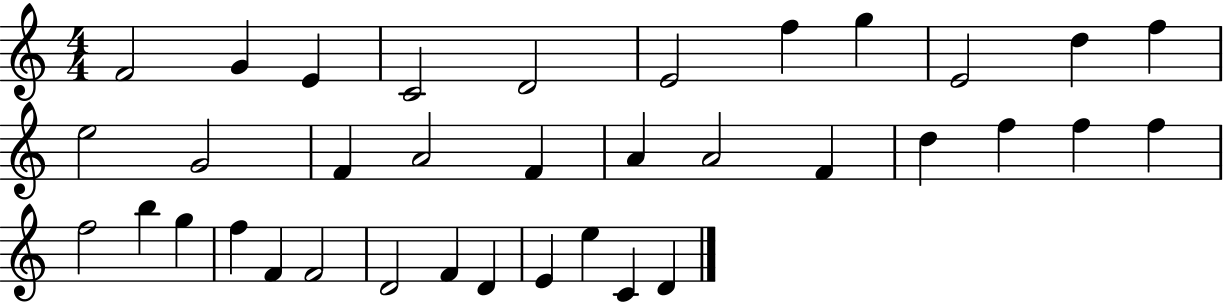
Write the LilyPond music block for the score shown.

{
  \clef treble
  \numericTimeSignature
  \time 4/4
  \key c \major
  f'2 g'4 e'4 | c'2 d'2 | e'2 f''4 g''4 | e'2 d''4 f''4 | \break e''2 g'2 | f'4 a'2 f'4 | a'4 a'2 f'4 | d''4 f''4 f''4 f''4 | \break f''2 b''4 g''4 | f''4 f'4 f'2 | d'2 f'4 d'4 | e'4 e''4 c'4 d'4 | \break \bar "|."
}